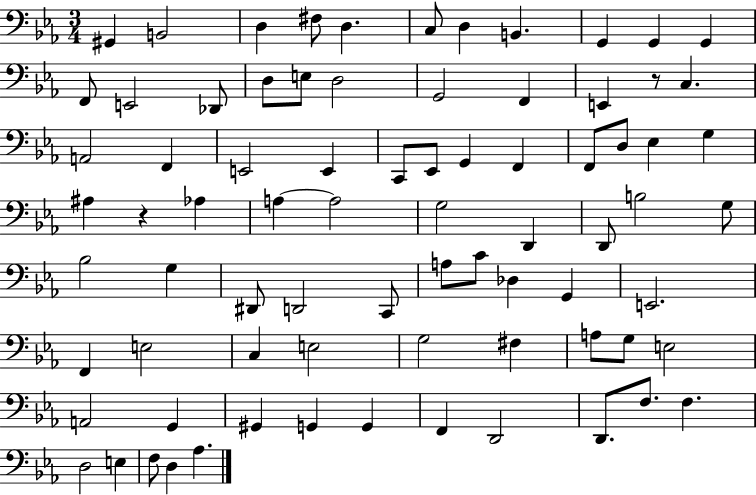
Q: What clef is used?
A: bass